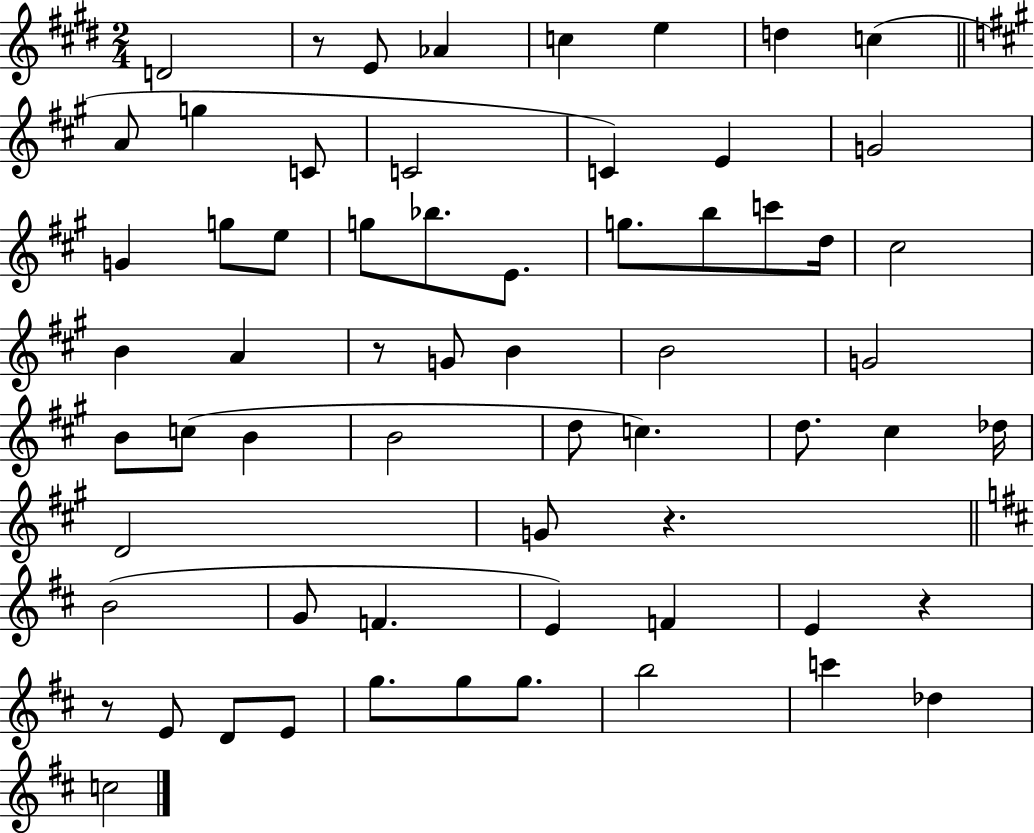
{
  \clef treble
  \numericTimeSignature
  \time 2/4
  \key e \major
  d'2 | r8 e'8 aes'4 | c''4 e''4 | d''4 c''4( | \break \bar "||" \break \key a \major a'8 g''4 c'8 | c'2 | c'4) e'4 | g'2 | \break g'4 g''8 e''8 | g''8 bes''8. e'8. | g''8. b''8 c'''8 d''16 | cis''2 | \break b'4 a'4 | r8 g'8 b'4 | b'2 | g'2 | \break b'8 c''8( b'4 | b'2 | d''8 c''4.) | d''8. cis''4 des''16 | \break d'2 | g'8 r4. | \bar "||" \break \key b \minor b'2( | g'8 f'4. | e'4) f'4 | e'4 r4 | \break r8 e'8 d'8 e'8 | g''8. g''8 g''8. | b''2 | c'''4 des''4 | \break c''2 | \bar "|."
}